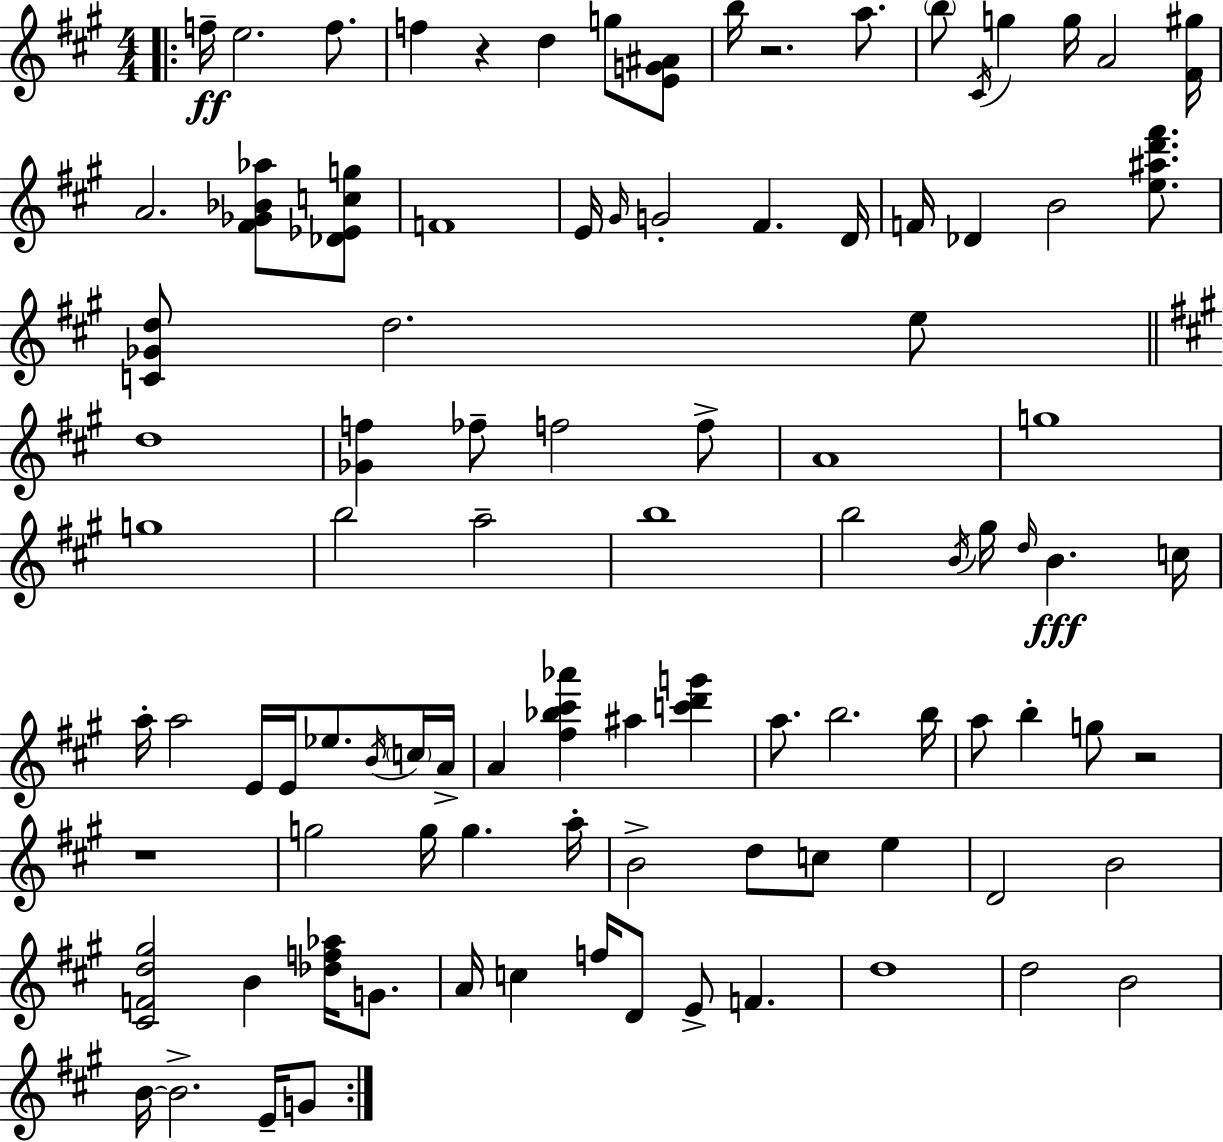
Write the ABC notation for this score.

X:1
T:
M:4/4
L:1/8
K:A
|: !ff!!tenuto!=f/2 e6 =f3/2 | =f2 z2 d2 =g [E=G^A] | b/2 z6 a3/2 | b {/C/2} =g2 =g/2 A4 [F^g]/2 |
A6 [F_G_B_a] [_D_E=c=g] | =F8 | E/2 {G/2} .=G4 F3 D/2 | =F/2 _D2 B4 [e^a=d'^f']3/2 |
[=C_Gd] d6 e ||
K:A
d8 | [_G=f]2 !tenuto!_f =f4 !accent!=f | A8 | =g8 |
=g8 | b4 !tenuto!a4 | b8 | b4 {/B/2} g/2 {d/2} !fff!B3 =c/2 |
.a/2 a4 E/2 E/2 _e3/2 {/B/2} =c/2 !accent!A/2 | A2 [f_bc'_a']2 ^a2 [=c'd'=g']2 | a3/2 b6 b/2 | a .b2 =g z4 |
z8 | =g4 =g/2 =g3 .a/2 | !accent!B4 d =c e2 | D4 B4 |
[C=Fdg]4 B2 [_d=f_a]/2 =G3/2 | A/2 =c2 =f/2 D !accent!E =F3 | d8 | d4 B4 |
B/2- !accent!B6 !tenuto!E/2 =G :|